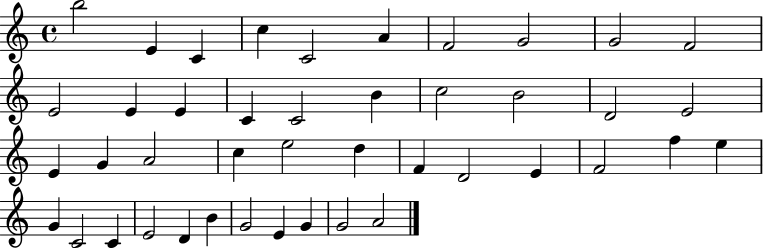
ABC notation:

X:1
T:
M:C
L:1/8
K:C
b4 E2 C2 | c2 C4 A2 | F4 G4 | G4 F4 |
E4 E2 E2 | C2 C4 B2 | c4 B4 | D4 E4 |
E2 G2 A4 | c2 e4 d2 | F2 D4 E2 | F4 f2 e2 |
G2 C4 C2 | E4 D2 B2 | G4 E2 G2 | G4 A4 |]